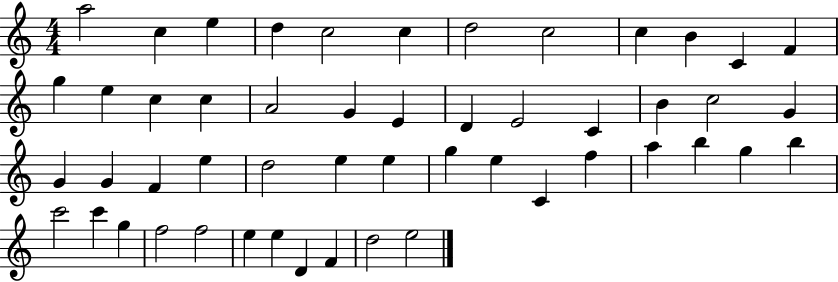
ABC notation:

X:1
T:
M:4/4
L:1/8
K:C
a4 c2 e2 | d2 c4 c2 | d4 c4 | c2 B2 C2 F2 |
g2 e2 c2 c2 | A4 G2 E2 | D2 E4 C2 | B2 c4 G2 |
G2 G2 F2 e2 | d4 e2 e2 | g2 e2 C2 f2 | a2 b2 g2 b2 |
c'4 c'2 g2 | f4 f4 | e2 e2 D2 F2 | d4 e4 |]